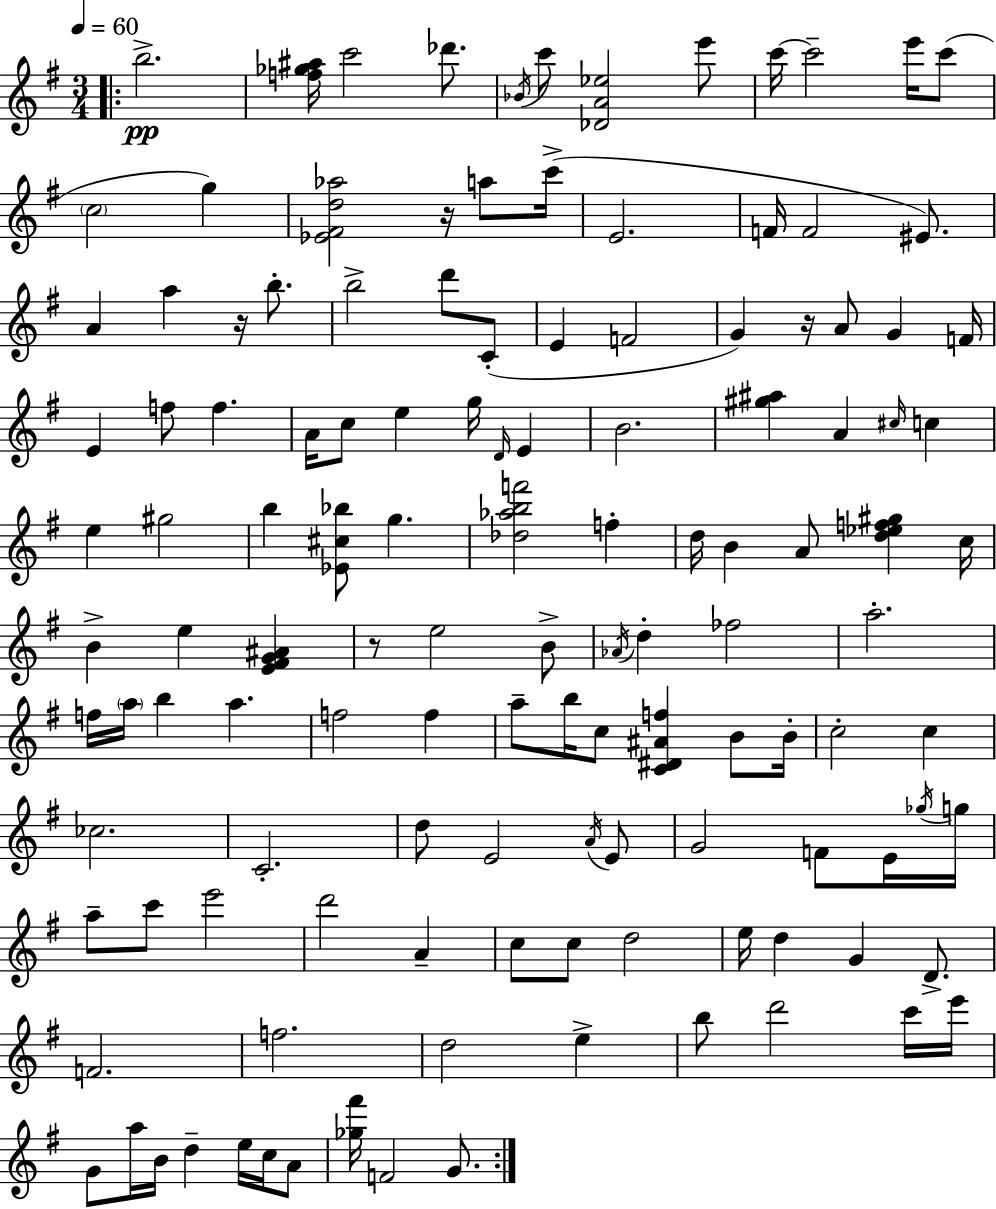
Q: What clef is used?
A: treble